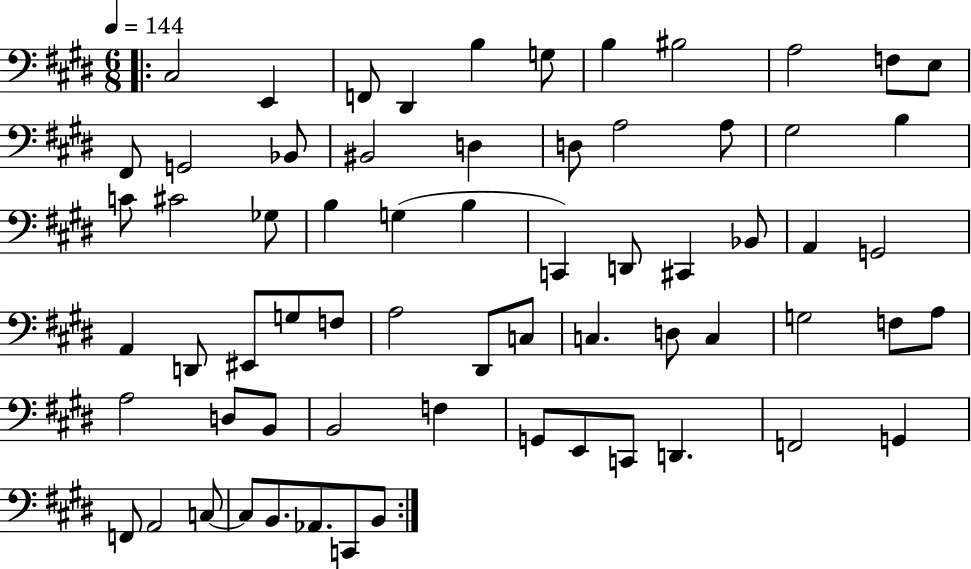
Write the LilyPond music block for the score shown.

{
  \clef bass
  \numericTimeSignature
  \time 6/8
  \key e \major
  \tempo 4 = 144
  \repeat volta 2 { \bar ".|:" cis2 e,4 | f,8 dis,4 b4 g8 | b4 bis2 | a2 f8 e8 | \break fis,8 g,2 bes,8 | bis,2 d4 | d8 a2 a8 | gis2 b4 | \break c'8 cis'2 ges8 | b4 g4( b4 | c,4) d,8 cis,4 bes,8 | a,4 g,2 | \break a,4 d,8 eis,8 g8 f8 | a2 dis,8 c8 | c4. d8 c4 | g2 f8 a8 | \break a2 d8 b,8 | b,2 f4 | g,8 e,8 c,8 d,4. | f,2 g,4 | \break f,8 a,2 c8~ | c8 b,8. aes,8. c,8 b,8 | }
}